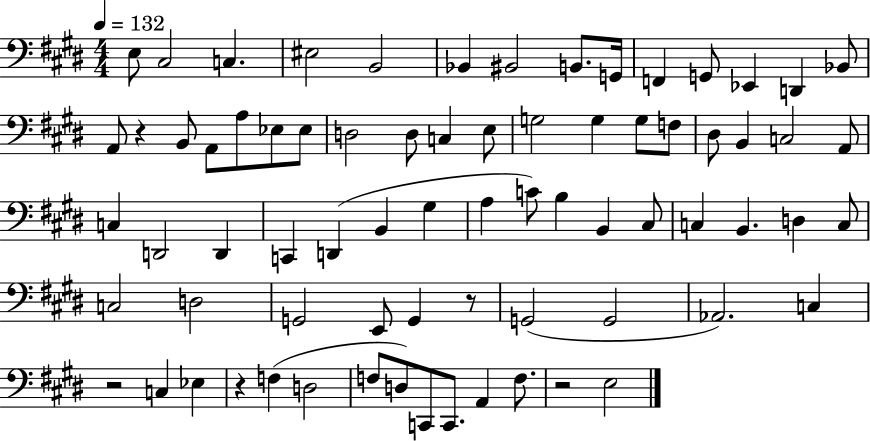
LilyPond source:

{
  \clef bass
  \numericTimeSignature
  \time 4/4
  \key e \major
  \tempo 4 = 132
  e8 cis2 c4. | eis2 b,2 | bes,4 bis,2 b,8. g,16 | f,4 g,8 ees,4 d,4 bes,8 | \break a,8 r4 b,8 a,8 a8 ees8 ees8 | d2 d8 c4 e8 | g2 g4 g8 f8 | dis8 b,4 c2 a,8 | \break c4 d,2 d,4 | c,4 d,4( b,4 gis4 | a4 c'8) b4 b,4 cis8 | c4 b,4. d4 c8 | \break c2 d2 | g,2 e,8 g,4 r8 | g,2( g,2 | aes,2.) c4 | \break r2 c4 ees4 | r4 f4( d2 | f8 d8) c,8 c,8. a,4 f8. | r2 e2 | \break \bar "|."
}